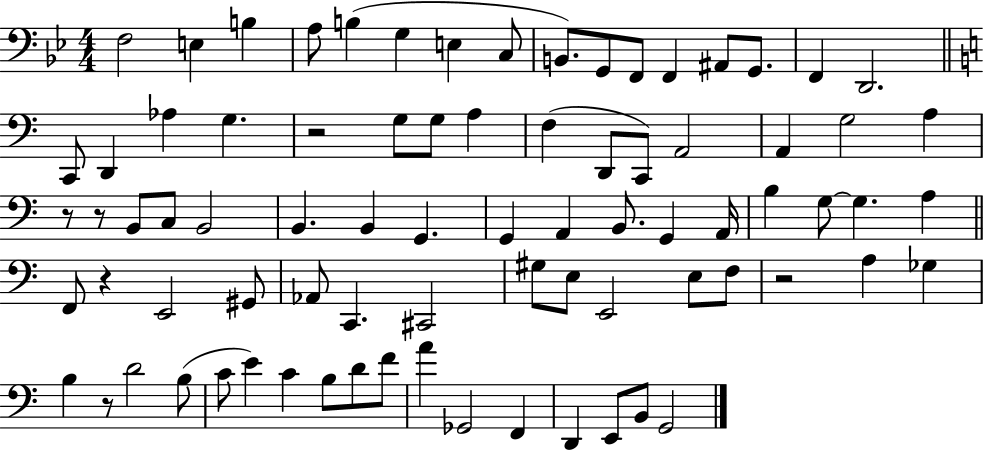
X:1
T:
M:4/4
L:1/8
K:Bb clef=bass
F,4 =E,2 =B,2 | A, (=B,2 G,2 =E,2 C, | =B,,3/2) G,, F,, F,,2 ^A,, G,,3/2 | F,,2 D,,6 ||
K:C clef=bass
C,, D,,2 _A,2 G,3 | z4 G, G, A,2 | (F,2 D,, C,,) A,,4 | A,,2 G,4 A,2 |
z z B,, C, B,,4 | B,,3 B,,2 G,,3 | G,,2 A,,2 B,,3/2 G,,2 A,,/2 | B,2 G,- G,3 A,2 ||
K:Am clef=bass
F,, z2 E,,4 ^G,, | _A,, C,,3 ^C,,4 | ^G, E, E,,4 E, F, | z4 A,2 _G,2 |
B,2 z D4 (B, | C E2) C2 B, D F | A2 _G,,4 F,,2 | D,,2 E,, B,, G,,4 |]